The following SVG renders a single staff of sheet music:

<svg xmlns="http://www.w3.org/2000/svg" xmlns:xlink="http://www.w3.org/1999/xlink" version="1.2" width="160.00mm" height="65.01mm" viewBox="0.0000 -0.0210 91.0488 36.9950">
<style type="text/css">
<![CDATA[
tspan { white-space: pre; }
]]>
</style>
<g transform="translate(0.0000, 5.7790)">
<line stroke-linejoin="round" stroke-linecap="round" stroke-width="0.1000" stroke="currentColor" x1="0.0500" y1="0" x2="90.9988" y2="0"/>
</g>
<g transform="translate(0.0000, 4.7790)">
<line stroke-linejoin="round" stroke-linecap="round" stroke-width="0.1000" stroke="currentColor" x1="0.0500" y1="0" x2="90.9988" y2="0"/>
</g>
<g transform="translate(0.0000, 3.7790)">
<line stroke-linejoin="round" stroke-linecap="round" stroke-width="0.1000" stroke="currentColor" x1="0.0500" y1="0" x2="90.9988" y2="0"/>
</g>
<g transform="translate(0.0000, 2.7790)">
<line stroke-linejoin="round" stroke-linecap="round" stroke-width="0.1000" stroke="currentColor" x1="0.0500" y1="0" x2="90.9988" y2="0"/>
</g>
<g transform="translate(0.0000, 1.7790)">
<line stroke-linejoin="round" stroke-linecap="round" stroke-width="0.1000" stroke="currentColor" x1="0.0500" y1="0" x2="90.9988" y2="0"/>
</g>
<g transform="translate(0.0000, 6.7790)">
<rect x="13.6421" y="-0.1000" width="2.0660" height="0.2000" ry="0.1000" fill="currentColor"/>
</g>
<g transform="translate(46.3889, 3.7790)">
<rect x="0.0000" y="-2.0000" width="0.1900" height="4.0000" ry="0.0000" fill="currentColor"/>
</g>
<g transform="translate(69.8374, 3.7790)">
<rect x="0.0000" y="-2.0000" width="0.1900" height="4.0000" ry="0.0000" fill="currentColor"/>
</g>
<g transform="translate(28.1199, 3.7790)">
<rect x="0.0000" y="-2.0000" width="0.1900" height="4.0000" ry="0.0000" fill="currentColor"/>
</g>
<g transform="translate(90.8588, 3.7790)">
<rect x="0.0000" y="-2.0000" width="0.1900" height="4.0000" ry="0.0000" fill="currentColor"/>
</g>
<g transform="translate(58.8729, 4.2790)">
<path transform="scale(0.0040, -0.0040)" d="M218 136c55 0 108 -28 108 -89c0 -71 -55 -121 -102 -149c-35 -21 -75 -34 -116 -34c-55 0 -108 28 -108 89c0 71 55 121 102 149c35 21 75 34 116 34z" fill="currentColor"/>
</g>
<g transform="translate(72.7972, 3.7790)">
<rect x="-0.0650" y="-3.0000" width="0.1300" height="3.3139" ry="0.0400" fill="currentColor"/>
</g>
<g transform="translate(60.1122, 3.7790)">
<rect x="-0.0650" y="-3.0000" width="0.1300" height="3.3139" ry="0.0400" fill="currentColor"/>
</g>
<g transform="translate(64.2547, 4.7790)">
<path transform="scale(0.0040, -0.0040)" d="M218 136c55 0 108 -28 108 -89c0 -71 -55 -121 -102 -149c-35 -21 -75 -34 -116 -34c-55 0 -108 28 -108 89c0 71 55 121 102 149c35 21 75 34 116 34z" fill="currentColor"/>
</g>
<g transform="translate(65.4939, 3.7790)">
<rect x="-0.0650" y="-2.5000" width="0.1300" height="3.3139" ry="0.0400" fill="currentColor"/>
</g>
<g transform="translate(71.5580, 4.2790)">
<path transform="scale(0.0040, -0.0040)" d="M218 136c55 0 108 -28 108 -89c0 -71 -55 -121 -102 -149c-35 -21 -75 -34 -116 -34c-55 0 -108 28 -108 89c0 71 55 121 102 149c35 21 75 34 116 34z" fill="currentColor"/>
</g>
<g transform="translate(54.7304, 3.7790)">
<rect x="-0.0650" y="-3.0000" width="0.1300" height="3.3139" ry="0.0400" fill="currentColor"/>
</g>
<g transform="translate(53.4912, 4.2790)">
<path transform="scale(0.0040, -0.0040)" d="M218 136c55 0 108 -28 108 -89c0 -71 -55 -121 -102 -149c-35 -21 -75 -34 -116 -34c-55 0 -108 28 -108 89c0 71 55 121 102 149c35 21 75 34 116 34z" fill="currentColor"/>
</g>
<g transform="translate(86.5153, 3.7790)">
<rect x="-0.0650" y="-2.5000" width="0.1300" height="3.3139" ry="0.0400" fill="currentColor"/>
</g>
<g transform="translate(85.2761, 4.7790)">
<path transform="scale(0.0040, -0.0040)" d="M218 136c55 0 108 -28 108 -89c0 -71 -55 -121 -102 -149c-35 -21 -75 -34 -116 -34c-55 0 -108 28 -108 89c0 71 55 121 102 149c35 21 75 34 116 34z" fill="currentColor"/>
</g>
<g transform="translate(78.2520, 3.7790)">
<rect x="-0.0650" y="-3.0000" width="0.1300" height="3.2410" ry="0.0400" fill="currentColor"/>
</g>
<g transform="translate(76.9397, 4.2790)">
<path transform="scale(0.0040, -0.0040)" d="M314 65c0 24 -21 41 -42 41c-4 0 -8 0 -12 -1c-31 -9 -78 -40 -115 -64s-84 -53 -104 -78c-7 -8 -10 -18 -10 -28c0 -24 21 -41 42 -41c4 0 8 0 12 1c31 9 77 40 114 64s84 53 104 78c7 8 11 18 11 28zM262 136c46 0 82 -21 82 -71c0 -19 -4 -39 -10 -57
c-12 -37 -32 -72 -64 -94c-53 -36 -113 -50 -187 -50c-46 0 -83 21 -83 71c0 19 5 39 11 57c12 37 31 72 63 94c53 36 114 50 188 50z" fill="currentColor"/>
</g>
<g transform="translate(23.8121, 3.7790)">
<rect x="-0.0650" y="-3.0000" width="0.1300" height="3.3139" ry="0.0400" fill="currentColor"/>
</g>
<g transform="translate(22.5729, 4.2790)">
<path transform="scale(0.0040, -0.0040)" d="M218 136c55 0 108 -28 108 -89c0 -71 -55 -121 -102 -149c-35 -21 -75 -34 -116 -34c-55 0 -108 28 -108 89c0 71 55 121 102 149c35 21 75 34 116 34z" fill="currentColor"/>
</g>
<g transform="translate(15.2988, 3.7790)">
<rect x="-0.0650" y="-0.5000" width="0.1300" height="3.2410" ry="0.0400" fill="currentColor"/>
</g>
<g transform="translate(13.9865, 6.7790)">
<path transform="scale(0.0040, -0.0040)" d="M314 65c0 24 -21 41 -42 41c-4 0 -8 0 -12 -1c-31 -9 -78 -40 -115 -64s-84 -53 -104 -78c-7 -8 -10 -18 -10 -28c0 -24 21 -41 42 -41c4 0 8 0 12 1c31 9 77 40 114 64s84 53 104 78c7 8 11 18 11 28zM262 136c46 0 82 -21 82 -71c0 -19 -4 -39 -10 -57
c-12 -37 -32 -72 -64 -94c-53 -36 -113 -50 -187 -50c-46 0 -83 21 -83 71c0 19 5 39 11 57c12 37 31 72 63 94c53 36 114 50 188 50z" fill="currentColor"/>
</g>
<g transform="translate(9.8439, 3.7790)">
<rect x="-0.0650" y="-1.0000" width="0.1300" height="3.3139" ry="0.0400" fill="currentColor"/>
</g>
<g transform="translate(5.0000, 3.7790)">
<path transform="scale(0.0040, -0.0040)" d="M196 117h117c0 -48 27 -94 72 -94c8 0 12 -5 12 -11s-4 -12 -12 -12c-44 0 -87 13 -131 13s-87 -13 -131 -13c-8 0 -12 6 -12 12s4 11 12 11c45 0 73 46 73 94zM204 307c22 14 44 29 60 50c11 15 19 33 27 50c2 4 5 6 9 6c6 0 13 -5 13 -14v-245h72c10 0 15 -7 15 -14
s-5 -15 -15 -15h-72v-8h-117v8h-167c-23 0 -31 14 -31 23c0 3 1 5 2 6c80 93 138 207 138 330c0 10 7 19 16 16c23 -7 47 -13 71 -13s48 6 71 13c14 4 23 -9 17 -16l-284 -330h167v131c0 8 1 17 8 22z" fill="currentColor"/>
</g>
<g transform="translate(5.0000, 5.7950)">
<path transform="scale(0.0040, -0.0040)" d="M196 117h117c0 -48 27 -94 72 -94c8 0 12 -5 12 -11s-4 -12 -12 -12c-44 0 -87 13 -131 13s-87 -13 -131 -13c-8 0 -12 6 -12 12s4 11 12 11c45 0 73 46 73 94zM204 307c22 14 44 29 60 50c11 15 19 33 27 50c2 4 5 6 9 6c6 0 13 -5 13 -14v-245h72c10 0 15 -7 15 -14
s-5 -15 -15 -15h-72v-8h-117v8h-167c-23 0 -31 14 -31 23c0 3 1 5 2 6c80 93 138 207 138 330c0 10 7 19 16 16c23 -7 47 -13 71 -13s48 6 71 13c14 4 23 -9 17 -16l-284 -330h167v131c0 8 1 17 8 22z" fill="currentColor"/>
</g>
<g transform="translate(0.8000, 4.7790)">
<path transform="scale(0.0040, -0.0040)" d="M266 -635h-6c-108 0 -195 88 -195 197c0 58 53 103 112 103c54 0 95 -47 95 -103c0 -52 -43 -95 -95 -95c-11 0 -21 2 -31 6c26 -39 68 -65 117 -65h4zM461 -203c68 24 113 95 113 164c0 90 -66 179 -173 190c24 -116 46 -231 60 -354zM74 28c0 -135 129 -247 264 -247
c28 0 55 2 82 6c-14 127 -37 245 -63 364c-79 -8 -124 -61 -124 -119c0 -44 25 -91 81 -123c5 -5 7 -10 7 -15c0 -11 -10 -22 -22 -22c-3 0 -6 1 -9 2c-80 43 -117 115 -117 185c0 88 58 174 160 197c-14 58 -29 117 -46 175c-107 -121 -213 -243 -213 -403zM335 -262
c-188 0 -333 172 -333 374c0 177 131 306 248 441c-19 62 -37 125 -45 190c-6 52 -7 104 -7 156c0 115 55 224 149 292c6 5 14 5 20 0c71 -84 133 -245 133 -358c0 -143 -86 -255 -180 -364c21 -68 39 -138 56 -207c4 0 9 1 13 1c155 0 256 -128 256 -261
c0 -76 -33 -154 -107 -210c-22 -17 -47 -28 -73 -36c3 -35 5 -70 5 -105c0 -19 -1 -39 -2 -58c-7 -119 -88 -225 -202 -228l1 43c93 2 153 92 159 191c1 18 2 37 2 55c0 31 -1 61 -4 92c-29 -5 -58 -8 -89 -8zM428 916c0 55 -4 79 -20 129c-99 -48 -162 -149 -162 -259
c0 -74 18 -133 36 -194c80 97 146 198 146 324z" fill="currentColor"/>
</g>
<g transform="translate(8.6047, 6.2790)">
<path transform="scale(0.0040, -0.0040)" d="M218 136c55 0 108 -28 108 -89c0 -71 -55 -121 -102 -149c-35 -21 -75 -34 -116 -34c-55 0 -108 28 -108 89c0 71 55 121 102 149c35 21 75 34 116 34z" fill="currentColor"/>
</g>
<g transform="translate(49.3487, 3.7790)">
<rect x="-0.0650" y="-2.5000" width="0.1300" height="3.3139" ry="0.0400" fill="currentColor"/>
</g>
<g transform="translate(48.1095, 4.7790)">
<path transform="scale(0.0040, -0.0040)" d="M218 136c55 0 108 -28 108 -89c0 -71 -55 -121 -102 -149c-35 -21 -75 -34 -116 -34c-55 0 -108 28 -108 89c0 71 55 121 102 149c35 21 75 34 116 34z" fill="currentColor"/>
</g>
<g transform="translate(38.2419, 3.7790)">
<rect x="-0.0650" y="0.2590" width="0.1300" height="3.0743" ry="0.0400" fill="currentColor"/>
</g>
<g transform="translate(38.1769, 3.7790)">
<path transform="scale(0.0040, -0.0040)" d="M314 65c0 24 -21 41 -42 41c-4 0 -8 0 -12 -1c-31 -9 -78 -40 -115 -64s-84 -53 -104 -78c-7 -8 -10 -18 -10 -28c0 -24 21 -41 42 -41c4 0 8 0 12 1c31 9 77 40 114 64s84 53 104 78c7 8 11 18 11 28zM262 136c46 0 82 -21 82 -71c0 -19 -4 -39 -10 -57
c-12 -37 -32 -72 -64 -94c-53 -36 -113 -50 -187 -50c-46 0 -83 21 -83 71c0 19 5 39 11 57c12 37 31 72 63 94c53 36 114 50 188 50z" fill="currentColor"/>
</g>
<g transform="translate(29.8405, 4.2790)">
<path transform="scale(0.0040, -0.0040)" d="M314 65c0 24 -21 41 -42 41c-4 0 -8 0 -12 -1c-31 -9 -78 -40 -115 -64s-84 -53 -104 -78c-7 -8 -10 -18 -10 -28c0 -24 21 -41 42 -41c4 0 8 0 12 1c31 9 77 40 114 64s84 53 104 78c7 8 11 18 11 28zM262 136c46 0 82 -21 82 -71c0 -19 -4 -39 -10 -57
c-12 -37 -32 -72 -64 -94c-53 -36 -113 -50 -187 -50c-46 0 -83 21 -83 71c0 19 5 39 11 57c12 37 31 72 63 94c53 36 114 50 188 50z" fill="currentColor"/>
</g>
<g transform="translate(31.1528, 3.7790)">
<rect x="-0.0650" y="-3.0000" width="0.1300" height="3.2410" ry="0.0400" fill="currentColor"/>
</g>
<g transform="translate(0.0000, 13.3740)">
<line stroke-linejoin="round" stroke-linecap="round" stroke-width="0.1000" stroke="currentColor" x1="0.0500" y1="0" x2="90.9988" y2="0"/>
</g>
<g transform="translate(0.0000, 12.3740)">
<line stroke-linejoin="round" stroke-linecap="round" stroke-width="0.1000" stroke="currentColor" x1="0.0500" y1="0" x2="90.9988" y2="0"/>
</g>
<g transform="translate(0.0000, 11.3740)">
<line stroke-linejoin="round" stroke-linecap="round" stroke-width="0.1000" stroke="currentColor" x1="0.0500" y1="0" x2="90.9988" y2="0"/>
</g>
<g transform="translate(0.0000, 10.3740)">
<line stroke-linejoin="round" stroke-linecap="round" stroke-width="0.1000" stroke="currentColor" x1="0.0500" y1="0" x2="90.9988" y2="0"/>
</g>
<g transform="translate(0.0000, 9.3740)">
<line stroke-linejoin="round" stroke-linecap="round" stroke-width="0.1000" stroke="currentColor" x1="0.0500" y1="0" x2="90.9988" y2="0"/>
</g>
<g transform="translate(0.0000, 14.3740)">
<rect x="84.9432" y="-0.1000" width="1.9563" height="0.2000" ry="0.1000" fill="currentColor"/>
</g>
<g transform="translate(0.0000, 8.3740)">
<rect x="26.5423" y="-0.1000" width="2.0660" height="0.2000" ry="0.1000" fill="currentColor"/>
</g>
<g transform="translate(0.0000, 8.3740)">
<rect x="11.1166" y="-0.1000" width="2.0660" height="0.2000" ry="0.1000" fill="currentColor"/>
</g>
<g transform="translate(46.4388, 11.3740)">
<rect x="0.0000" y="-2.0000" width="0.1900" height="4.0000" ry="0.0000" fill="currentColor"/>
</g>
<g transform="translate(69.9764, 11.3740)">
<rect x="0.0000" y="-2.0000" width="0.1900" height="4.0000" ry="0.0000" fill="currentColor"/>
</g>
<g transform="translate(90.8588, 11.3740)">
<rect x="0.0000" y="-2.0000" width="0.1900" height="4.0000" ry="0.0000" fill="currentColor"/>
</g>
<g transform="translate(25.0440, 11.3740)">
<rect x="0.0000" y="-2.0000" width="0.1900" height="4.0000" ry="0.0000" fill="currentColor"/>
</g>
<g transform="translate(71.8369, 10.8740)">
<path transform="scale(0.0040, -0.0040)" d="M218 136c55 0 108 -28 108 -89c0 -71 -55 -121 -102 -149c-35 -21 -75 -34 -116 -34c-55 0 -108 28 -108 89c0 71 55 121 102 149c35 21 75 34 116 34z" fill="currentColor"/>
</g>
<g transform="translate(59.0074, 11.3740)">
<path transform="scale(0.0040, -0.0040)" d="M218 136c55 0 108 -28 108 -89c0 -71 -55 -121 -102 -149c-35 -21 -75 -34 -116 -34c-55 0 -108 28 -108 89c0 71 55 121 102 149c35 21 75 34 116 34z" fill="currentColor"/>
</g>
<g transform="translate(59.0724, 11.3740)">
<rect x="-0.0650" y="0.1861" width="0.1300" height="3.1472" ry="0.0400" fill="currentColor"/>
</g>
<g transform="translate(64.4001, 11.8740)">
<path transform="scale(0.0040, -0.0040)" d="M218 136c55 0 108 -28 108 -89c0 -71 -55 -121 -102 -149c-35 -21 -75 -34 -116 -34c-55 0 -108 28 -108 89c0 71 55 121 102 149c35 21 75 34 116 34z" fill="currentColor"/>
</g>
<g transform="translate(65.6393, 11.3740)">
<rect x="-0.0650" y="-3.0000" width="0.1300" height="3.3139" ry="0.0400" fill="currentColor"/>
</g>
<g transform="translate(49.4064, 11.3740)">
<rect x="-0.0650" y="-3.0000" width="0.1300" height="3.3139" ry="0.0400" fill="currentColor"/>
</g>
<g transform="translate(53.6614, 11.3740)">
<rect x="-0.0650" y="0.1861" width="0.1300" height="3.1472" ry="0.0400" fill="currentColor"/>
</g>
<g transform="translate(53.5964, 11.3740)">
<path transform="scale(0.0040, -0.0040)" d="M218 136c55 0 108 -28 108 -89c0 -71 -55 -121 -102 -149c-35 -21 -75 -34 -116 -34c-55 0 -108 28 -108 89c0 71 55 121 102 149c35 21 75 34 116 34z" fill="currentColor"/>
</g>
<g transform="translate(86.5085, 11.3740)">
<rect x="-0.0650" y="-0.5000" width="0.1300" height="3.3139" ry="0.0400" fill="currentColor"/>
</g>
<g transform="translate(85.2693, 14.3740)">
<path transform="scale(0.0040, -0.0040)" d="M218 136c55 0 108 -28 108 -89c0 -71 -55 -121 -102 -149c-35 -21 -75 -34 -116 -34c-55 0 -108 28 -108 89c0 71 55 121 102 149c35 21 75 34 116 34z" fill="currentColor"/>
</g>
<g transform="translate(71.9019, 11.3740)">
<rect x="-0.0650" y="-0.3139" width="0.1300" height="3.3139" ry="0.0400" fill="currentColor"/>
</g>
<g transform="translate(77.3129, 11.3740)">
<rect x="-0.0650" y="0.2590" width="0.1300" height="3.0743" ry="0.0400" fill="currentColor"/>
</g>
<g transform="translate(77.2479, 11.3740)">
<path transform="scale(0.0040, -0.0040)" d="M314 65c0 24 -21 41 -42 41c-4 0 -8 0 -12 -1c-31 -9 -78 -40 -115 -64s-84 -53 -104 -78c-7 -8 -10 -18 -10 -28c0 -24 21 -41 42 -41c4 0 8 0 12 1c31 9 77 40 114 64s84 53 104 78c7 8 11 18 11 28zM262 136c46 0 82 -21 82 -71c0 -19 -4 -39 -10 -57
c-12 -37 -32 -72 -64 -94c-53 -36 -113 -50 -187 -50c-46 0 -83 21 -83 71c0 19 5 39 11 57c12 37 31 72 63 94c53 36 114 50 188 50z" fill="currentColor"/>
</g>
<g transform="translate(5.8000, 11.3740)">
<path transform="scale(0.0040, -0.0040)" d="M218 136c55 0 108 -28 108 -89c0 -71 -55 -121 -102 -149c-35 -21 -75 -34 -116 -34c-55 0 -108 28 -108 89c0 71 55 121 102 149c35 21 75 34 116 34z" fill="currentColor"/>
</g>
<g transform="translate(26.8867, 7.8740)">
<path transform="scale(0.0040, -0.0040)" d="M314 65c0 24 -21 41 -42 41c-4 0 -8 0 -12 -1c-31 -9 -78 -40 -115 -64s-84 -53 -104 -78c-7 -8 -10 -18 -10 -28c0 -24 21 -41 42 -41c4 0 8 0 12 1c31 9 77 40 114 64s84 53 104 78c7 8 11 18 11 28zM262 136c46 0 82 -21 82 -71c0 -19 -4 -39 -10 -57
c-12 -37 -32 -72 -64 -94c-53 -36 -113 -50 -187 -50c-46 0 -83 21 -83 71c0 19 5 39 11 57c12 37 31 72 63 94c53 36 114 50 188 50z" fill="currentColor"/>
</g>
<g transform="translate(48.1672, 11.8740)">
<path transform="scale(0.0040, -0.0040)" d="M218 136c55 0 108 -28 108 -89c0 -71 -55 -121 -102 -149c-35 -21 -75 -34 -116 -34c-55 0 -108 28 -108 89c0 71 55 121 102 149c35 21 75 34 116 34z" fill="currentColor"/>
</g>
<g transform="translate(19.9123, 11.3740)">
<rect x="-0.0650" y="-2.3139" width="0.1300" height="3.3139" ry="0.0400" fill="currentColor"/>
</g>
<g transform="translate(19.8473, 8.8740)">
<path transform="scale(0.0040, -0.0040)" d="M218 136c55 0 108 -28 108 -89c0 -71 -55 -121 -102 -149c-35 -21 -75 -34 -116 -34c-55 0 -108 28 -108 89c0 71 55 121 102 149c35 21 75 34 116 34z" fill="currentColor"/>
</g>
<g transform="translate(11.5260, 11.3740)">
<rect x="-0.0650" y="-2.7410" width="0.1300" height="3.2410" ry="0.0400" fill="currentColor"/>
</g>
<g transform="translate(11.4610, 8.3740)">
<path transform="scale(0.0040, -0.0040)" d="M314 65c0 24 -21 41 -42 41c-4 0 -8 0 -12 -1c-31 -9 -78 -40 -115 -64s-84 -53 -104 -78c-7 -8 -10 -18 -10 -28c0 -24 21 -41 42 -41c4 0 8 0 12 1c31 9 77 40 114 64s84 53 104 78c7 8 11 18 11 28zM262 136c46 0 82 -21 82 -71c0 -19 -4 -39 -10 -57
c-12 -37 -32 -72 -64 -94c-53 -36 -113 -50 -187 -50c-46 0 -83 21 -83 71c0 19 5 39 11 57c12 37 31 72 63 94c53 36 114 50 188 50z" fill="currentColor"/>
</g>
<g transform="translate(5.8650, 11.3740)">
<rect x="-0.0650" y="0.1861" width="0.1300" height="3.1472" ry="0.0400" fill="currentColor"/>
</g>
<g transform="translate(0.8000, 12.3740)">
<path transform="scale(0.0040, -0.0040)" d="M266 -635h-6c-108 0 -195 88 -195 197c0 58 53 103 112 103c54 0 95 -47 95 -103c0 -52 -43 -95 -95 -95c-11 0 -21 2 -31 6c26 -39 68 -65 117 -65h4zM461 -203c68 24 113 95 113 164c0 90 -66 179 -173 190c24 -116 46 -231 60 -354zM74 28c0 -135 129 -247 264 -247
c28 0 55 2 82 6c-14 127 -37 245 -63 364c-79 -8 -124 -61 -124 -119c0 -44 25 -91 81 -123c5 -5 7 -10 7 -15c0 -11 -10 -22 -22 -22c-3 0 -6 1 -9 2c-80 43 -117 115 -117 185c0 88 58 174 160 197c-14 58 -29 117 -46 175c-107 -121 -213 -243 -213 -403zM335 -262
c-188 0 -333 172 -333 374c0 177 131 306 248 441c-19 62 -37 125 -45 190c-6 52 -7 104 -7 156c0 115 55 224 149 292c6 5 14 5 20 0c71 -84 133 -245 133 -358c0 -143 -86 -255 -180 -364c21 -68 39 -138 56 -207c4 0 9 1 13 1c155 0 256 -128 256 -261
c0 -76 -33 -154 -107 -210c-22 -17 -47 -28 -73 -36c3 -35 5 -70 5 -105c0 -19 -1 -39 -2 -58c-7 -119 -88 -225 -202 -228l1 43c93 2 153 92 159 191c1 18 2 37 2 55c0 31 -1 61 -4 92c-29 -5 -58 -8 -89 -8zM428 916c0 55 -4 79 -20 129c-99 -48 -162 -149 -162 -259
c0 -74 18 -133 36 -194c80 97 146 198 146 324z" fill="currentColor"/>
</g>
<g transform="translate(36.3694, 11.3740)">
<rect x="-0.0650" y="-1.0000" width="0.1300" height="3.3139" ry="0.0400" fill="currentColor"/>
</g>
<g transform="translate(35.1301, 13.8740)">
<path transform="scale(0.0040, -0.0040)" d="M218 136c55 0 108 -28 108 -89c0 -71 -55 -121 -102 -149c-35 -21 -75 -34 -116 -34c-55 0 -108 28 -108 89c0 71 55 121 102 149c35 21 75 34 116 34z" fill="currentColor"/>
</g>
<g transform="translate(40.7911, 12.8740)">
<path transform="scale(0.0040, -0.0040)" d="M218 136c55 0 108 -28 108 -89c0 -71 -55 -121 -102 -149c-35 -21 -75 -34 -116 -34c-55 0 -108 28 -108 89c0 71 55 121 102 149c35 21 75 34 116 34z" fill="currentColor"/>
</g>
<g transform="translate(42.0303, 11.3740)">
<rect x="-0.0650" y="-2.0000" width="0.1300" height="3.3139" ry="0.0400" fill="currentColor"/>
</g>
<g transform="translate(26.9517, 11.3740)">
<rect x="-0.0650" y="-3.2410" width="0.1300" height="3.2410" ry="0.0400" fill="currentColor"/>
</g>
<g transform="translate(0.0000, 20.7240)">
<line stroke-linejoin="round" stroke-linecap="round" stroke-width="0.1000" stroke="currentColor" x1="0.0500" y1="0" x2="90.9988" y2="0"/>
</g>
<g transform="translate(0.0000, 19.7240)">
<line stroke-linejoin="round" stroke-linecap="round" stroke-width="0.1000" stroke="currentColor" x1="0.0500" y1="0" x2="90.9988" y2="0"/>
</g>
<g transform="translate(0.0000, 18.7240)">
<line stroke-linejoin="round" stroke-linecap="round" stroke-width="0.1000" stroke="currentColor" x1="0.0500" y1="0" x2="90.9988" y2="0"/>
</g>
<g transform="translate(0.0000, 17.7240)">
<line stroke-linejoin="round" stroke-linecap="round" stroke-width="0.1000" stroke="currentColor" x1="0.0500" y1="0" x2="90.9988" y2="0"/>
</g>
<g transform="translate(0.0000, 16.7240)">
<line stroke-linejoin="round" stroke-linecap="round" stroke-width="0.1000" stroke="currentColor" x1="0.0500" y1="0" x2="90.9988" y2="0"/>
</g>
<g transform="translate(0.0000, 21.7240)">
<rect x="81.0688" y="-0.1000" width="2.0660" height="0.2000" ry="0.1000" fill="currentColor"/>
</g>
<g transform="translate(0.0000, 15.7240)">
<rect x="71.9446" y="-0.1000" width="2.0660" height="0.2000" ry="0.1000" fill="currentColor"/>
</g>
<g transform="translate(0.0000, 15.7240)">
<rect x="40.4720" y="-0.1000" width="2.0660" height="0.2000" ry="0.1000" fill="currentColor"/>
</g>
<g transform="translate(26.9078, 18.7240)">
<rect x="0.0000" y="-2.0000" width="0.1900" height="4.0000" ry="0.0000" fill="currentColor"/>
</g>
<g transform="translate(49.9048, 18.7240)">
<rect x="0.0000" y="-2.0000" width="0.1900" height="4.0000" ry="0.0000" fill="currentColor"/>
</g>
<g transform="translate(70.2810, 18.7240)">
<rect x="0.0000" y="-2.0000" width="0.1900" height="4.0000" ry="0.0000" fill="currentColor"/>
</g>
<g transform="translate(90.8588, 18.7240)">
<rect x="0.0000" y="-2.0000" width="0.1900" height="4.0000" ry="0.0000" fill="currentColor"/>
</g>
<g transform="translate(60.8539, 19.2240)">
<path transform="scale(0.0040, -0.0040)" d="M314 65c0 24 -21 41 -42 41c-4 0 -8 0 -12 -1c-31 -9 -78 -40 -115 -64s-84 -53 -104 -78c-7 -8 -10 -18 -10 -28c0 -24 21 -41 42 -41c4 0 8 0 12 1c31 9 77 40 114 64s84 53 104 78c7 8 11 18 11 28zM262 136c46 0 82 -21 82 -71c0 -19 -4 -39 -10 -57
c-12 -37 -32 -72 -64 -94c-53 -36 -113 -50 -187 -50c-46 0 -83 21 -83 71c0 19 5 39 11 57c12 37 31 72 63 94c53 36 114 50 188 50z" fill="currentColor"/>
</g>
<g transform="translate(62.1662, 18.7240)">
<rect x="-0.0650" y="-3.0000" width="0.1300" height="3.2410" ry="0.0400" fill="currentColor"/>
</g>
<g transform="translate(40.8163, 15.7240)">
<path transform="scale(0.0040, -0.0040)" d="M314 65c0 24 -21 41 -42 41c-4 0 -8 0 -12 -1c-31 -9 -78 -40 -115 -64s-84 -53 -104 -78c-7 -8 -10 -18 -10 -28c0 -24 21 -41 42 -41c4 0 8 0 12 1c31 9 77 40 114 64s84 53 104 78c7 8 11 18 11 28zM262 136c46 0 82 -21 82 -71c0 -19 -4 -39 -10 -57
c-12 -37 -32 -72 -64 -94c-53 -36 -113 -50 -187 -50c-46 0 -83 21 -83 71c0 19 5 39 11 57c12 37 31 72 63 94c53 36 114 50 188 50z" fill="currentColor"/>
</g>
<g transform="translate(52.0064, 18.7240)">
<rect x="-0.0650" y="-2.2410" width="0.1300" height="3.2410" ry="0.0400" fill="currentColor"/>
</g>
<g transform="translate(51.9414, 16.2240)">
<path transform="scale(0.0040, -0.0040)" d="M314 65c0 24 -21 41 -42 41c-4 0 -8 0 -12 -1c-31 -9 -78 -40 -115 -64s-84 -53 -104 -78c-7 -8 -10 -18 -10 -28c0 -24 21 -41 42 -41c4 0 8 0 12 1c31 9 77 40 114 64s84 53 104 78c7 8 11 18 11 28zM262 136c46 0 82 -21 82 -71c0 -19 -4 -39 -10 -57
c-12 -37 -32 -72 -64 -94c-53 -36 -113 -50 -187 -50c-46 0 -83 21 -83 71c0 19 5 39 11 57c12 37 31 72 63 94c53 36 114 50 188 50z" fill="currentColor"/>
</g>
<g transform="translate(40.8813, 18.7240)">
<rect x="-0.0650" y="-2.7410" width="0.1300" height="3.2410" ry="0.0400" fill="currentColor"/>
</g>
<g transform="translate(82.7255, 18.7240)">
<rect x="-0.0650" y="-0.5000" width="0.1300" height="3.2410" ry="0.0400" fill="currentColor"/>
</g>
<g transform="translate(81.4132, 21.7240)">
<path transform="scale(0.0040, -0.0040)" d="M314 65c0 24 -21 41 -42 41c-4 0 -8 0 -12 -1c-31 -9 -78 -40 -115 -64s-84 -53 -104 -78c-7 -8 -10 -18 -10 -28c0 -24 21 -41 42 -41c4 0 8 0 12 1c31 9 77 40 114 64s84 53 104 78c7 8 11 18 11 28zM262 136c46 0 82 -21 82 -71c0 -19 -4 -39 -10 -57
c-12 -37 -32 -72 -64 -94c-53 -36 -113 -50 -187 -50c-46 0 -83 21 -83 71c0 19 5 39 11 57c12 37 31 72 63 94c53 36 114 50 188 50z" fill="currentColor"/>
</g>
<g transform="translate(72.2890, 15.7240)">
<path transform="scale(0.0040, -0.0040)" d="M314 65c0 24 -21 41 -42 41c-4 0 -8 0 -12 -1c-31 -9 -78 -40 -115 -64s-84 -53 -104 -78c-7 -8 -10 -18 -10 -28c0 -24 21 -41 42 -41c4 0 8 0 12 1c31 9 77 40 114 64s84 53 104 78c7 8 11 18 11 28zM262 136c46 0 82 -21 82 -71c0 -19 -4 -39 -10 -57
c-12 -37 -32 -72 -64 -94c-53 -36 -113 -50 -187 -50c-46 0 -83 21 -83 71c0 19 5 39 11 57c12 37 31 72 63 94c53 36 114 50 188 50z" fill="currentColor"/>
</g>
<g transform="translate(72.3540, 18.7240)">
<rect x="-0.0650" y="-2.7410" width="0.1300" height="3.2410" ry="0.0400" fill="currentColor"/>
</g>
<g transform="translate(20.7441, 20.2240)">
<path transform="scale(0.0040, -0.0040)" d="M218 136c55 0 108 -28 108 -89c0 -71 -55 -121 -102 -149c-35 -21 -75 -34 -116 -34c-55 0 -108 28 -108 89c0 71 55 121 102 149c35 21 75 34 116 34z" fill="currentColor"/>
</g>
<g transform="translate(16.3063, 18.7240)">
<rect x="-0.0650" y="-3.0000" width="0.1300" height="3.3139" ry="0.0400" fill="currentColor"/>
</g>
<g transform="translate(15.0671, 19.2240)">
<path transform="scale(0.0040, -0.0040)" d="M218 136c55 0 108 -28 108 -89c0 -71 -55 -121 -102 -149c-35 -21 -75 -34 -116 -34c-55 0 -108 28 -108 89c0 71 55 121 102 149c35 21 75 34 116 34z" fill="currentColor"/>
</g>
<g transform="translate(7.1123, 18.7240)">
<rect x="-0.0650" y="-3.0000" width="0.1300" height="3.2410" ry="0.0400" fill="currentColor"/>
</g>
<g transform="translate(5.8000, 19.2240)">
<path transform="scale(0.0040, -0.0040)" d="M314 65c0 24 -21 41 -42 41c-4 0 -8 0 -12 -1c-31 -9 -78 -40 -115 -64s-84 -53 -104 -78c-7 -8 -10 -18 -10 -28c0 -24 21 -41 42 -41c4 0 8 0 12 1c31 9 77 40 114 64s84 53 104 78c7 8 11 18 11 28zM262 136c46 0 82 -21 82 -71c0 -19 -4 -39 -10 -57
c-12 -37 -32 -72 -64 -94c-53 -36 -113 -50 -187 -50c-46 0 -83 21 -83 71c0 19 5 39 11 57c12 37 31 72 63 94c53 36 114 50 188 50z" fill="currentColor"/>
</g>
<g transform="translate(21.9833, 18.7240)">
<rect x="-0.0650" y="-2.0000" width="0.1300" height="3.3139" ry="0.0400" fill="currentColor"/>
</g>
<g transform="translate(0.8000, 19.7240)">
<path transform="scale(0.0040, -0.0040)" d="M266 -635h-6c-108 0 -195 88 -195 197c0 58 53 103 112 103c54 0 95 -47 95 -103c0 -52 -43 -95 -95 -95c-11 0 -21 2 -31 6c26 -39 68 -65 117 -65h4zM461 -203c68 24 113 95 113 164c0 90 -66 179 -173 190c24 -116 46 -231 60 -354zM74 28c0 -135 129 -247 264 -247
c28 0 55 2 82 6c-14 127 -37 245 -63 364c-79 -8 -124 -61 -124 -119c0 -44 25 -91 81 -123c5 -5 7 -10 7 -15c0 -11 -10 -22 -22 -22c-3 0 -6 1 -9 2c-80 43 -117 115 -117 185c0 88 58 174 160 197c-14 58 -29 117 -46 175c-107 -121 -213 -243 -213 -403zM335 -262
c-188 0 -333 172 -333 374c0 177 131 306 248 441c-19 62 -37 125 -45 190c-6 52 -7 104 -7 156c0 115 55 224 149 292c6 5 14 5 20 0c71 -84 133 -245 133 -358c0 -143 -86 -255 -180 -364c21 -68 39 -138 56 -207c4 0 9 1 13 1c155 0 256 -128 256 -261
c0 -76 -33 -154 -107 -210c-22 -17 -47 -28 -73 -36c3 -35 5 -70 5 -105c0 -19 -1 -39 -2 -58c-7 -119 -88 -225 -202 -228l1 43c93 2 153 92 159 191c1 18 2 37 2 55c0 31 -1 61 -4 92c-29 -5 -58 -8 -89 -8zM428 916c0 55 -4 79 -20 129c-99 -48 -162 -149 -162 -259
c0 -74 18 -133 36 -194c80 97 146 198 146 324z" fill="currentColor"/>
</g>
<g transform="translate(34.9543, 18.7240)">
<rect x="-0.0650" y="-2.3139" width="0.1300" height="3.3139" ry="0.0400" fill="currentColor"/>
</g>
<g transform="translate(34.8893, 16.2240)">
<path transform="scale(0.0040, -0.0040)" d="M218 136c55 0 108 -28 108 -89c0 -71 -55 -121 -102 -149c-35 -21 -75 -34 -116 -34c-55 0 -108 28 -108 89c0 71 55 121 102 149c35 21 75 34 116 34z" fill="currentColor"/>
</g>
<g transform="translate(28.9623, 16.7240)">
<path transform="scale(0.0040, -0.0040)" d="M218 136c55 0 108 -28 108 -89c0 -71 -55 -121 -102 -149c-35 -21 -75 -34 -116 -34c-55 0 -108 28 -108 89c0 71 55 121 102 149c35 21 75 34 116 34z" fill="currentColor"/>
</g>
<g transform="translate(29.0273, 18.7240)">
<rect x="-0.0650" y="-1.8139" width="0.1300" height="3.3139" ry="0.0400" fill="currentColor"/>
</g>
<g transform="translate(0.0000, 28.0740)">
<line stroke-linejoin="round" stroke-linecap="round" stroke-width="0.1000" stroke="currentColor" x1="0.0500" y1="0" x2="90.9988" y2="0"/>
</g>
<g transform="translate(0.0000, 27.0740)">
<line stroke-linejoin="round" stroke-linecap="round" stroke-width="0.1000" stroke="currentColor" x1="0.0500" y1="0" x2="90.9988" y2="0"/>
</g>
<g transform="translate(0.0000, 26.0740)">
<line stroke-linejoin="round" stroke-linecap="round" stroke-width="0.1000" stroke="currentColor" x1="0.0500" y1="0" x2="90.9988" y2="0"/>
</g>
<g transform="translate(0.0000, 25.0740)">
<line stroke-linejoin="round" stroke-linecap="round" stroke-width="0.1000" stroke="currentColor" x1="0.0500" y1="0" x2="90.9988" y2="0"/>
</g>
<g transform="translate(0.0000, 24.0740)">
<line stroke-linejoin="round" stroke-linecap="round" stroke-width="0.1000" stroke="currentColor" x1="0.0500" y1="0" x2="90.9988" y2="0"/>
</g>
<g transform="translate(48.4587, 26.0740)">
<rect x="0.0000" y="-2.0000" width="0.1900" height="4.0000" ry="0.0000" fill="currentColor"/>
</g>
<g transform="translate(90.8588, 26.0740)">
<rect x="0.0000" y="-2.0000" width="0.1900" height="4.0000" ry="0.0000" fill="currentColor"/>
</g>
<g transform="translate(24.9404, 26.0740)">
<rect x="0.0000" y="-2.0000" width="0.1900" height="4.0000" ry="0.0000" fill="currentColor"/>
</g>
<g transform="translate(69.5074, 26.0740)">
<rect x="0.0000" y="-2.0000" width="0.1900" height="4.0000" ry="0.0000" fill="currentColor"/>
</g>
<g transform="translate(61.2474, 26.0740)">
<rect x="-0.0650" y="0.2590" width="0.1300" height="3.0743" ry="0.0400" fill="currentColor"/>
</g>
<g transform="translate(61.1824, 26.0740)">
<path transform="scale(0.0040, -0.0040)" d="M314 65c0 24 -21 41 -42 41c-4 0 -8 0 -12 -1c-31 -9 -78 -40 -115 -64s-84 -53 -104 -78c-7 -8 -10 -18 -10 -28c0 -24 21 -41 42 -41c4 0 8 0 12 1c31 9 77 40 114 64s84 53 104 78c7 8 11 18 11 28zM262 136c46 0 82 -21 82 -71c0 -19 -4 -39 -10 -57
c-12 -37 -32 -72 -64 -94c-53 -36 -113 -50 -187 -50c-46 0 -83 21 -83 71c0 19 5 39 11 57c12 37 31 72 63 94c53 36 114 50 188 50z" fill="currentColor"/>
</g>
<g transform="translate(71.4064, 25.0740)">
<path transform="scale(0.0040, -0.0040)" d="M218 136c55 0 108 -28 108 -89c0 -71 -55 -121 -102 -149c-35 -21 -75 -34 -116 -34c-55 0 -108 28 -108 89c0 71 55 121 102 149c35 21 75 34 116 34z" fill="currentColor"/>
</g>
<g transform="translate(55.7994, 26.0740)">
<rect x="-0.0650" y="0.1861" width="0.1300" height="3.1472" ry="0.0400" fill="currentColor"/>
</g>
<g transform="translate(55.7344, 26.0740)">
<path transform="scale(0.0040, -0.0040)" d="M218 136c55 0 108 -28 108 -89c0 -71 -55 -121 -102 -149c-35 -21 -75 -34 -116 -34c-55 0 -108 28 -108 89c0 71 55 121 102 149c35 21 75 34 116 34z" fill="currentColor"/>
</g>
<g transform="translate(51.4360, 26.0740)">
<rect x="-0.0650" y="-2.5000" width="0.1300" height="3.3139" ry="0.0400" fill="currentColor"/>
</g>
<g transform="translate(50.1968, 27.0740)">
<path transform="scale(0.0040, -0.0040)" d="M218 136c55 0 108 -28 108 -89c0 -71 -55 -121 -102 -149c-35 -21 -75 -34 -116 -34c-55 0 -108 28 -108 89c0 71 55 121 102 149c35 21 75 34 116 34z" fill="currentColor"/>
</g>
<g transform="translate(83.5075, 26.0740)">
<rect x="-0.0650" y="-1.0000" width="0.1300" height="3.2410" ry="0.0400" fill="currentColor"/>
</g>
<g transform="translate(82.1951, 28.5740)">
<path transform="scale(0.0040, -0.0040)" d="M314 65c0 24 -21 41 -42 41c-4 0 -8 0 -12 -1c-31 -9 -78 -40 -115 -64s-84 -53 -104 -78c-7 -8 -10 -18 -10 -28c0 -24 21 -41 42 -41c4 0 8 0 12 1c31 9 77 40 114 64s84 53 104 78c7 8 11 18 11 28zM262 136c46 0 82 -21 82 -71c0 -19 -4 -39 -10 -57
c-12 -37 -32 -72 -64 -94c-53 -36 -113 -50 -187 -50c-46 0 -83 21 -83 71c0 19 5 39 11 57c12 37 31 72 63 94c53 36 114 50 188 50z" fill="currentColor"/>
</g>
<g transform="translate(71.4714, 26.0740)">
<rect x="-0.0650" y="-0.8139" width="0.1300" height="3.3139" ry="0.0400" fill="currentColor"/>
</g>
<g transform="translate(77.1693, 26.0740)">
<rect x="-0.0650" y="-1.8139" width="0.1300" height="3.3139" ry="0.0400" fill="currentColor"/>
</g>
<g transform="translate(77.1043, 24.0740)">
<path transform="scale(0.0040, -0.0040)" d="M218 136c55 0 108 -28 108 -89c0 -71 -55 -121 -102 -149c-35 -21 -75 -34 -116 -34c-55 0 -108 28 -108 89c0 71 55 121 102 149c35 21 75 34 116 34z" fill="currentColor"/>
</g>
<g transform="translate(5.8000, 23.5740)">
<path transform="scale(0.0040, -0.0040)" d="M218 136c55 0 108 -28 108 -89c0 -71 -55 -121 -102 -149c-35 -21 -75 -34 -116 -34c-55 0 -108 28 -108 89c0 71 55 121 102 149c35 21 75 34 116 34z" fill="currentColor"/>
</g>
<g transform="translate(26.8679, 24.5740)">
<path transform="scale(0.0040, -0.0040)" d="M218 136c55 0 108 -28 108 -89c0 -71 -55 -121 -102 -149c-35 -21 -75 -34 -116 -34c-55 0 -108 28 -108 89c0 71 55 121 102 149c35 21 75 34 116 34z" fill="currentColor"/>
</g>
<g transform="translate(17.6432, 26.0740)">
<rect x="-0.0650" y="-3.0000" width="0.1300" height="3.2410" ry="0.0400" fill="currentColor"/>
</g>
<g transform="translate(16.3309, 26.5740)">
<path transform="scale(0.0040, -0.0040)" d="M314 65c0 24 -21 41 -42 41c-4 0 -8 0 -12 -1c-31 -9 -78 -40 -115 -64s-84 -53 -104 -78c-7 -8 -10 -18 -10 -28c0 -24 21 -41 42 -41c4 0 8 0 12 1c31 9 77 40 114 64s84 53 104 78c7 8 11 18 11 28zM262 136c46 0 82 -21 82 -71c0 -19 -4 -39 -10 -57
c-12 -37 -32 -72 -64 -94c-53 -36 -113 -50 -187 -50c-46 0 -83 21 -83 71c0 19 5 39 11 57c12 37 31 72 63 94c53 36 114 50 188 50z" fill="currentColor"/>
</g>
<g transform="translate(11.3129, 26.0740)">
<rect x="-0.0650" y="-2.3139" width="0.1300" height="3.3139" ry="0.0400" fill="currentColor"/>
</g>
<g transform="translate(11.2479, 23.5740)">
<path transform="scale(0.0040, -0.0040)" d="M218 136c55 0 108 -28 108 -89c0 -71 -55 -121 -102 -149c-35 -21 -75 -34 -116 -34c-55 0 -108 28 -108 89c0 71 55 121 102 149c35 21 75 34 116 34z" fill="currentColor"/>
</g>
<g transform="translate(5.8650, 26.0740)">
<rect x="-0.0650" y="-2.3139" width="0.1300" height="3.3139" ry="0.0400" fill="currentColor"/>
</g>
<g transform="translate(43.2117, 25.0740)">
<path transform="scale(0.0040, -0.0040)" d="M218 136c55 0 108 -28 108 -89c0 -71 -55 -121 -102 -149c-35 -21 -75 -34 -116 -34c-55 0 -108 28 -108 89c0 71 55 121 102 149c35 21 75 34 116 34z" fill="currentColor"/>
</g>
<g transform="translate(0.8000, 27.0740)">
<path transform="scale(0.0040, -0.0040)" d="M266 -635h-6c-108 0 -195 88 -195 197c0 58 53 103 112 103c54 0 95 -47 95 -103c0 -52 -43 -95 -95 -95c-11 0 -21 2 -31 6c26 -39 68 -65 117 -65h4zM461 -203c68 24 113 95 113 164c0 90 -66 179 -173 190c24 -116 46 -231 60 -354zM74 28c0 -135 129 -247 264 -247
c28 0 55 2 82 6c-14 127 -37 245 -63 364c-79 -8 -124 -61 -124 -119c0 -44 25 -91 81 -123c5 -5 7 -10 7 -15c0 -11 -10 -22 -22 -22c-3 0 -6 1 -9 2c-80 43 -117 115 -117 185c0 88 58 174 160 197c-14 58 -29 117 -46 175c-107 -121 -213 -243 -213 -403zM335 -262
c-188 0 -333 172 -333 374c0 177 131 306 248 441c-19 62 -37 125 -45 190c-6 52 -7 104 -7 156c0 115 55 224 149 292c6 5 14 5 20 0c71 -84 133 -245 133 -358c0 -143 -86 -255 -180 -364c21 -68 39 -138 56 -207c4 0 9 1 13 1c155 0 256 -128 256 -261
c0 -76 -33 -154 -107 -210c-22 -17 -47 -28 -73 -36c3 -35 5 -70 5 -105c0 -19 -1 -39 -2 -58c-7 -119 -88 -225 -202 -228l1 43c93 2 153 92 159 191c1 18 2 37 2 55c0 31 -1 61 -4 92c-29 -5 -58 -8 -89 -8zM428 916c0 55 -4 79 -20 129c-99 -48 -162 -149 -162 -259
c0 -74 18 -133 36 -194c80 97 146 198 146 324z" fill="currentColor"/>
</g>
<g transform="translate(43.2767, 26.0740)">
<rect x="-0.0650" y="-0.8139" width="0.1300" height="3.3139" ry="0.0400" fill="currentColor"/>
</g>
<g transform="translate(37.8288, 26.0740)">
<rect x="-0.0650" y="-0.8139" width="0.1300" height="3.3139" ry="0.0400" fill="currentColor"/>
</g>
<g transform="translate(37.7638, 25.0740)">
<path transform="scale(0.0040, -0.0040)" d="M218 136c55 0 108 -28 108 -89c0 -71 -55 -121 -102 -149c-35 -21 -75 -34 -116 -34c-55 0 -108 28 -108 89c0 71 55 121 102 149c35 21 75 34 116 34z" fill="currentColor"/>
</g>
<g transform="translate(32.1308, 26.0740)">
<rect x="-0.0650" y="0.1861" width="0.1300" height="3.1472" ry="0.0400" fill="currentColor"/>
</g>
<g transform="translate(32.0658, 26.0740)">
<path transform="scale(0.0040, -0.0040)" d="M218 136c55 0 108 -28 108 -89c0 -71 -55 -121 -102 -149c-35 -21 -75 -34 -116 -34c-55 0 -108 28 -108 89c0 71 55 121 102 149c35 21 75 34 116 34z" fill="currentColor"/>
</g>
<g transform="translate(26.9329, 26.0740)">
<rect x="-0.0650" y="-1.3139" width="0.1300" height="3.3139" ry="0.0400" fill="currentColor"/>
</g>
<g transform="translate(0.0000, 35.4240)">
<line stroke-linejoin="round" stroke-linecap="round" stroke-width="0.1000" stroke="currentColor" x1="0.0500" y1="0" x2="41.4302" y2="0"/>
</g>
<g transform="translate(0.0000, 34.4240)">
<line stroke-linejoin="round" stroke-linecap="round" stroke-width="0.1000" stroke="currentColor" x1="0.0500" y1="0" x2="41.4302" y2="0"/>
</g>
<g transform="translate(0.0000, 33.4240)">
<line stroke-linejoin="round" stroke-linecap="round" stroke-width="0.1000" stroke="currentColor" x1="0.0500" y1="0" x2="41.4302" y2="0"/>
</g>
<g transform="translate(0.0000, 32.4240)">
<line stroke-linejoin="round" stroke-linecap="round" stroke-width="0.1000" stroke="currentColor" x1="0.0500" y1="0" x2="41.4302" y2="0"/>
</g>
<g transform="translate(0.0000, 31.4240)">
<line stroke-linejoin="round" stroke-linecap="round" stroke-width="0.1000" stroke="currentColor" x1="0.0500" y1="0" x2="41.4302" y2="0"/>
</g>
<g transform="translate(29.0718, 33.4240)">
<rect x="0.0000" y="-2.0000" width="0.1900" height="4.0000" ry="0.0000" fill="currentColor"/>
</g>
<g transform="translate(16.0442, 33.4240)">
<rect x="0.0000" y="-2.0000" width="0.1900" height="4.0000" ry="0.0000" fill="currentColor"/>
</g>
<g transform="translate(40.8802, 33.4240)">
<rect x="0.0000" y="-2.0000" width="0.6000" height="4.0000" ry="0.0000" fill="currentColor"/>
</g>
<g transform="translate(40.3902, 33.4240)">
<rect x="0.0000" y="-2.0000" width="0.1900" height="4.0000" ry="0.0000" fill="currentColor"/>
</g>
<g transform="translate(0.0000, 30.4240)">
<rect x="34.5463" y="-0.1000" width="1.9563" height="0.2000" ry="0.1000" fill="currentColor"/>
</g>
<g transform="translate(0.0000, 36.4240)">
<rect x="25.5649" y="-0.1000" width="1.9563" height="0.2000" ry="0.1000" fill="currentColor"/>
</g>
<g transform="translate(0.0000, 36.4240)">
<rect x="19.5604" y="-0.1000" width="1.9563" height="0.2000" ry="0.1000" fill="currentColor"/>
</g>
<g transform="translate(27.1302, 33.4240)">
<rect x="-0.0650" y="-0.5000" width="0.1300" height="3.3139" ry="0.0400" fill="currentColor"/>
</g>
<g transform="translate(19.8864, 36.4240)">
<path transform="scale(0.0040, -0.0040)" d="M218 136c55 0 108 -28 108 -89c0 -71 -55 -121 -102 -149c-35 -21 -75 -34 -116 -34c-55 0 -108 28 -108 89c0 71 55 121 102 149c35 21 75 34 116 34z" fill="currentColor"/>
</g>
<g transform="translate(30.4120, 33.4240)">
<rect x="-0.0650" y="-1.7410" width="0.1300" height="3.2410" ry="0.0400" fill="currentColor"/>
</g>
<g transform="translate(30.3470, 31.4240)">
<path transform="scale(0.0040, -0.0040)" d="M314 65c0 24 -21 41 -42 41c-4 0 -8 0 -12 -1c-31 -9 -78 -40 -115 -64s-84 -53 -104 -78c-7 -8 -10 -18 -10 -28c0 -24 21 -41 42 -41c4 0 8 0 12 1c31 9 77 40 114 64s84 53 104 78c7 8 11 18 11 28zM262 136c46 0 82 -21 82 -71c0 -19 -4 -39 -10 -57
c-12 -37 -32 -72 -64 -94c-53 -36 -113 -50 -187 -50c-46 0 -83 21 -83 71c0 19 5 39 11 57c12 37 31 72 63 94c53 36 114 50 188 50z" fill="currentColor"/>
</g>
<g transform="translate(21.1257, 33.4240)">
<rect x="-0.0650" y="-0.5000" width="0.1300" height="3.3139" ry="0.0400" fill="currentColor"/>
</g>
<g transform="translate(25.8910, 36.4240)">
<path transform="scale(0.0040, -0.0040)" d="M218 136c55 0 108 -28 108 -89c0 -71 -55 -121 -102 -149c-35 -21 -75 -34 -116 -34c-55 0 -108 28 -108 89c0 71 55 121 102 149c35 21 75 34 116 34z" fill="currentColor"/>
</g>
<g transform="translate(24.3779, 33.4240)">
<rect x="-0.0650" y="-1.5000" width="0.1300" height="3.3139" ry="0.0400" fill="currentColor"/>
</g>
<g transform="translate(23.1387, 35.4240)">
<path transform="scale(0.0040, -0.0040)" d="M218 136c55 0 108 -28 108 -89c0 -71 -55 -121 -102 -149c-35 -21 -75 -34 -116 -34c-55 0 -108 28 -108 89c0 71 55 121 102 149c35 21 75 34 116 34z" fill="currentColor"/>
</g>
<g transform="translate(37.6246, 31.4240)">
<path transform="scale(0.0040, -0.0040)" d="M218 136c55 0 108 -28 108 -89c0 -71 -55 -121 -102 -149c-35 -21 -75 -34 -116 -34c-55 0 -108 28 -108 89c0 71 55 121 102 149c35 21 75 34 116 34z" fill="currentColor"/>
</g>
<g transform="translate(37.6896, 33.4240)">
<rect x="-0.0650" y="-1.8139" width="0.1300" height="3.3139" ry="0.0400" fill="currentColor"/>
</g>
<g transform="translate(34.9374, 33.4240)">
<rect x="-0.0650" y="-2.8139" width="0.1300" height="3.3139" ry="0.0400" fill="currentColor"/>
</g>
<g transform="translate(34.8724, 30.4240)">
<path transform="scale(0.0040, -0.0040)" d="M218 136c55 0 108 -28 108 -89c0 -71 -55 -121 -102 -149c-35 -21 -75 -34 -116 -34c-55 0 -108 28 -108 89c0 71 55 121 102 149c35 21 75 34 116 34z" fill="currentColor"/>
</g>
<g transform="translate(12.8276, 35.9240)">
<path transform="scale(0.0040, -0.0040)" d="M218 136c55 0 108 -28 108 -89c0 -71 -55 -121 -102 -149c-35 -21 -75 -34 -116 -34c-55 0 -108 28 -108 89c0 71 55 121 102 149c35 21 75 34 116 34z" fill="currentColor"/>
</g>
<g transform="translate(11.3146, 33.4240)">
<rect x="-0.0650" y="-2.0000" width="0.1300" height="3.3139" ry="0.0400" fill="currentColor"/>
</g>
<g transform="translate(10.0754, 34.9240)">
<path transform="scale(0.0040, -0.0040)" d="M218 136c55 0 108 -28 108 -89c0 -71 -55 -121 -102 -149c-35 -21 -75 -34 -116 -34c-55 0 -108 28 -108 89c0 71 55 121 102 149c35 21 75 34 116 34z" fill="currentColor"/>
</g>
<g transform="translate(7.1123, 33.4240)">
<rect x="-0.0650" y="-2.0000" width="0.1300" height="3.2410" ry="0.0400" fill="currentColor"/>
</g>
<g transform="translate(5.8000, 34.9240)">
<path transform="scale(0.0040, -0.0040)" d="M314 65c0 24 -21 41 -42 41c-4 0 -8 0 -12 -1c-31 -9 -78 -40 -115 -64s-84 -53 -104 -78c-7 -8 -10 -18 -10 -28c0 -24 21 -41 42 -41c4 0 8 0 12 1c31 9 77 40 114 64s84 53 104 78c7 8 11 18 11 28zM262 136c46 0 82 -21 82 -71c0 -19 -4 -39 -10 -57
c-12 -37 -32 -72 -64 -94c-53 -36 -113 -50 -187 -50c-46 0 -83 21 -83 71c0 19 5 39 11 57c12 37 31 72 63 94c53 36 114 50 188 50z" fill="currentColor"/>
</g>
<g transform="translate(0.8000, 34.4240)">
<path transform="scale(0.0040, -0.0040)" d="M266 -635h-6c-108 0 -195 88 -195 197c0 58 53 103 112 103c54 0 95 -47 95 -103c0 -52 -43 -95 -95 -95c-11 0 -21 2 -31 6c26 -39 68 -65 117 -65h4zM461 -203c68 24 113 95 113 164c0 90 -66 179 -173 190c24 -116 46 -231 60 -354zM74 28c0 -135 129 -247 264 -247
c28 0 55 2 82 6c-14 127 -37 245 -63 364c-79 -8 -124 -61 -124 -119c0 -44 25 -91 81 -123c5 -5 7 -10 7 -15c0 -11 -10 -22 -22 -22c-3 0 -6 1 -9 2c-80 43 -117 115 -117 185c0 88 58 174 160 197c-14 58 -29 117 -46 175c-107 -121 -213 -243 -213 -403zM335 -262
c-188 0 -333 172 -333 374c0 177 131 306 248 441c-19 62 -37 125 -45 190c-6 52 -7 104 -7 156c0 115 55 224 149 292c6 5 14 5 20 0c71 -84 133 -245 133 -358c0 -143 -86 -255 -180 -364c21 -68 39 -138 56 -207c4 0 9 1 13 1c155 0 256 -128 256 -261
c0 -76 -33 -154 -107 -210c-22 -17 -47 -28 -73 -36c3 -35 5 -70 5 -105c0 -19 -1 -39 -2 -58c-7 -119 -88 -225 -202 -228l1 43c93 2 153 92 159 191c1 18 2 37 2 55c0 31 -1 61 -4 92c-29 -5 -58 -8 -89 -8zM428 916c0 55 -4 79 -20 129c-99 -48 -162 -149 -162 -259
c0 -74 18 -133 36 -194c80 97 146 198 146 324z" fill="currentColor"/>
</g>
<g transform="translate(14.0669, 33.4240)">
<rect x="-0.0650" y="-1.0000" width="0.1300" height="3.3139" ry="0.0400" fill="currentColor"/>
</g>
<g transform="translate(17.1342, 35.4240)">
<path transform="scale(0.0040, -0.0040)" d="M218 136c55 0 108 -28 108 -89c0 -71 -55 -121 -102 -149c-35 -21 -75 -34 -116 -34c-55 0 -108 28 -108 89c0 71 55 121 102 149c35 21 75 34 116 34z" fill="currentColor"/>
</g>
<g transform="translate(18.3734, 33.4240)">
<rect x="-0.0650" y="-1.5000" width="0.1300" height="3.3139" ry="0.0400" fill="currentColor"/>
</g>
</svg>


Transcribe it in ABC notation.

X:1
T:
M:4/4
L:1/8
K:C
D2 C4 A2 | A4 B4 | G2 A2 A2 G2 | A2 A4 G2 |
B2 a4 g2 | b4 D2 F2 | A2 B2 B2 A2 | c2 B4 C2 |
A4 A2 F2 | f2 g2 a4 | g4 A4 | a4 C4 |
g2 g2 A4 | e2 B2 d2 d2 | G2 B2 B4 | d2 f2 D4 |
F4 F2 D2 | E2 C2 E2 C2 | f4 a2 f2 |]